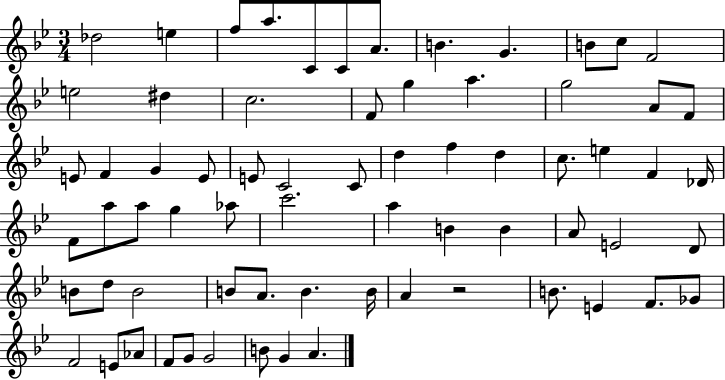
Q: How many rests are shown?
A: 1